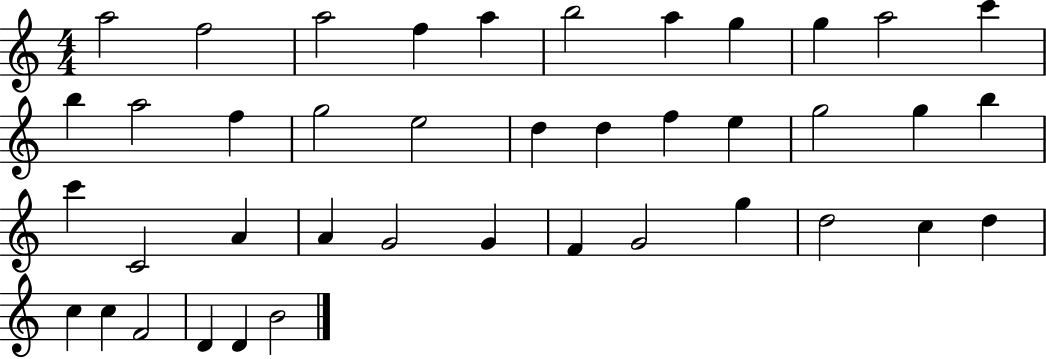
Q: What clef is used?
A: treble